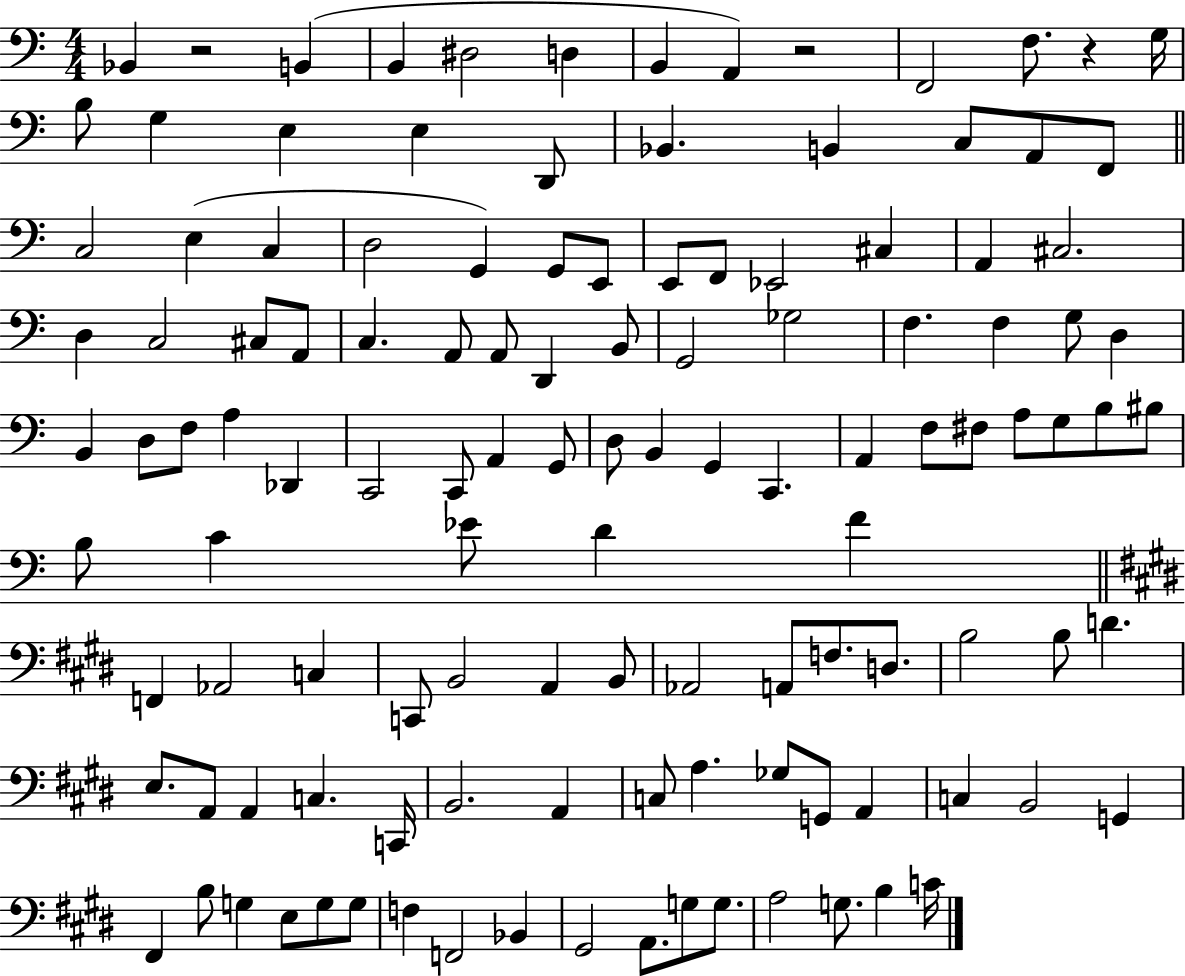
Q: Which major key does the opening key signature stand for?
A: C major